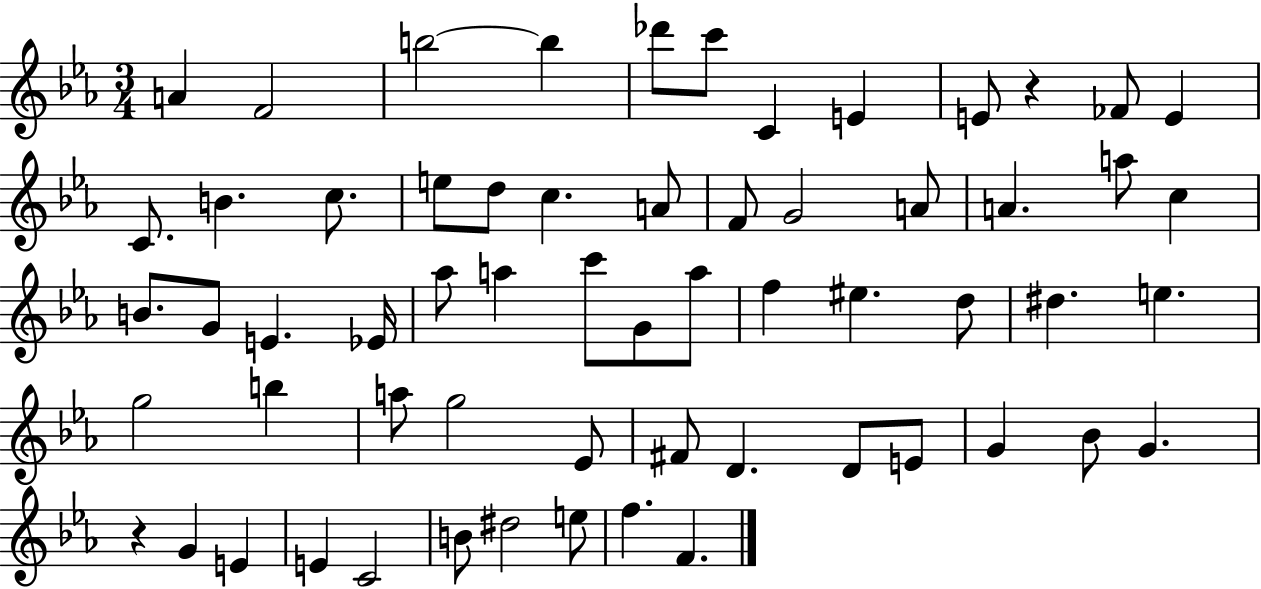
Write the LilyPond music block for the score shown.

{
  \clef treble
  \numericTimeSignature
  \time 3/4
  \key ees \major
  a'4 f'2 | b''2~ b''4 | des'''8 c'''8 c'4 e'4 | e'8 r4 fes'8 e'4 | \break c'8. b'4. c''8. | e''8 d''8 c''4. a'8 | f'8 g'2 a'8 | a'4. a''8 c''4 | \break b'8. g'8 e'4. ees'16 | aes''8 a''4 c'''8 g'8 a''8 | f''4 eis''4. d''8 | dis''4. e''4. | \break g''2 b''4 | a''8 g''2 ees'8 | fis'8 d'4. d'8 e'8 | g'4 bes'8 g'4. | \break r4 g'4 e'4 | e'4 c'2 | b'8 dis''2 e''8 | f''4. f'4. | \break \bar "|."
}